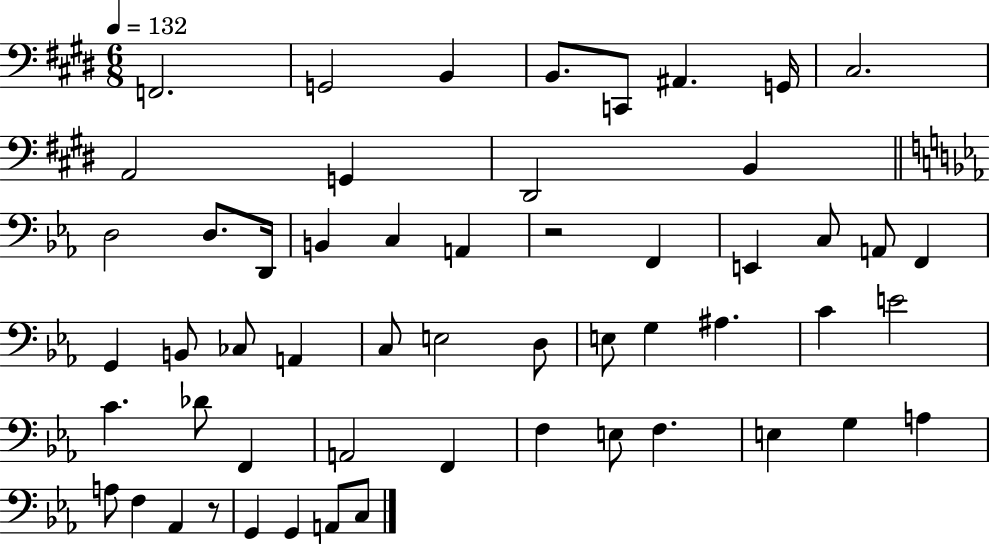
X:1
T:
M:6/8
L:1/8
Q:1/4=132
K:E clef=bass
=F,,6 | =G,,4 B,,2 | B,,3/2 =C,, ^A,,3 =G,,/2 | C,6 |
A,,4 =G,,2 | D,,4 B,,2 ||
K:Cm clef=bass
D,4 D,3/2 D,,/2 | =B,,2 C,2 =A,,2 | z4 F,,2 | =E,,2 C, =A,, F,,2 |
G,,2 =B,, _C, =A,,2 | C, =E,4 D, | =E, G,2 ^A,3 | C2 =E4 |
C3 _D F,,2 | =A,,4 F,,2 | F,2 =E, F,3 | =E,2 G,2 =A,2 |
=A, F,2 _A,,2 z | G,,2 G,,2 =A,, C, |]